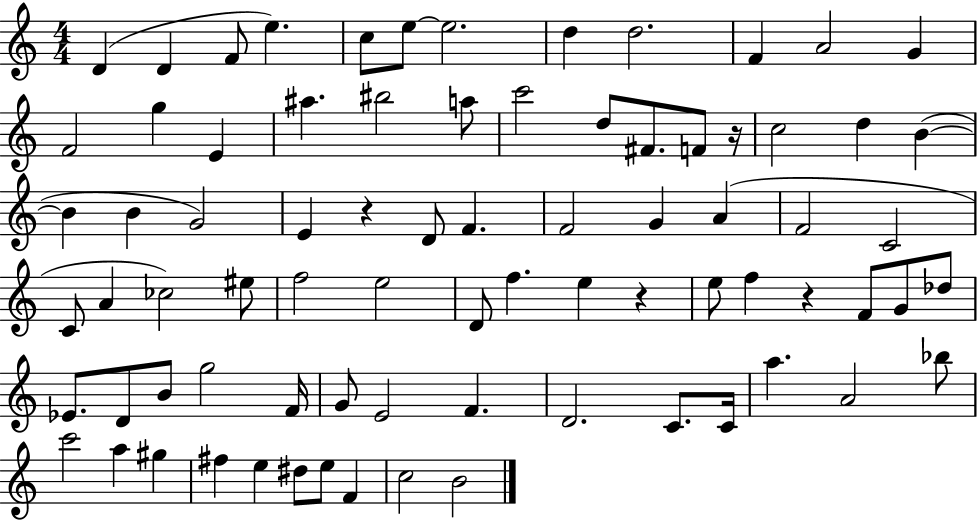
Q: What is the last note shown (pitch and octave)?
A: B4